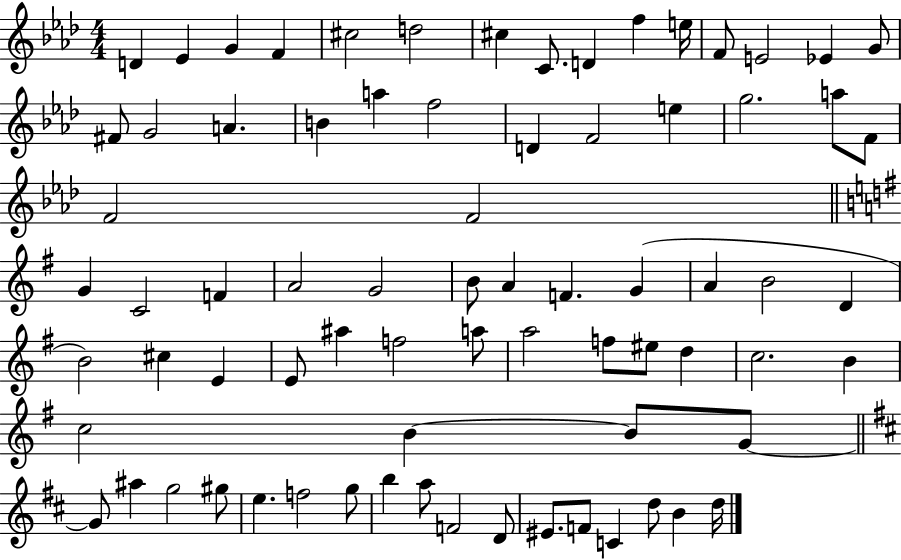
{
  \clef treble
  \numericTimeSignature
  \time 4/4
  \key aes \major
  d'4 ees'4 g'4 f'4 | cis''2 d''2 | cis''4 c'8. d'4 f''4 e''16 | f'8 e'2 ees'4 g'8 | \break fis'8 g'2 a'4. | b'4 a''4 f''2 | d'4 f'2 e''4 | g''2. a''8 f'8 | \break f'2 f'2 | \bar "||" \break \key g \major g'4 c'2 f'4 | a'2 g'2 | b'8 a'4 f'4. g'4( | a'4 b'2 d'4 | \break b'2) cis''4 e'4 | e'8 ais''4 f''2 a''8 | a''2 f''8 eis''8 d''4 | c''2. b'4 | \break c''2 b'4~ b'8 g'8~ | \bar "||" \break \key d \major g'8 ais''4 g''2 gis''8 | e''4. f''2 g''8 | b''4 a''8 f'2 d'8 | eis'8. f'8 c'4 d''8 b'4 d''16 | \break \bar "|."
}